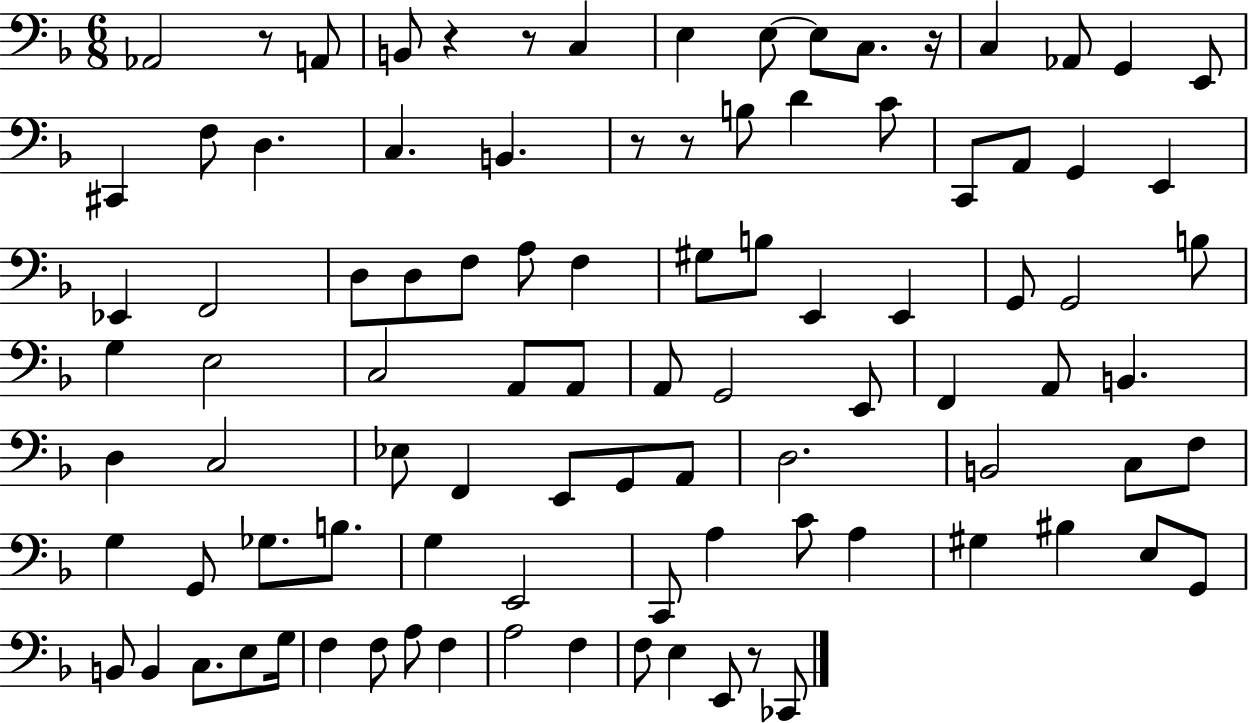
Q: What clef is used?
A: bass